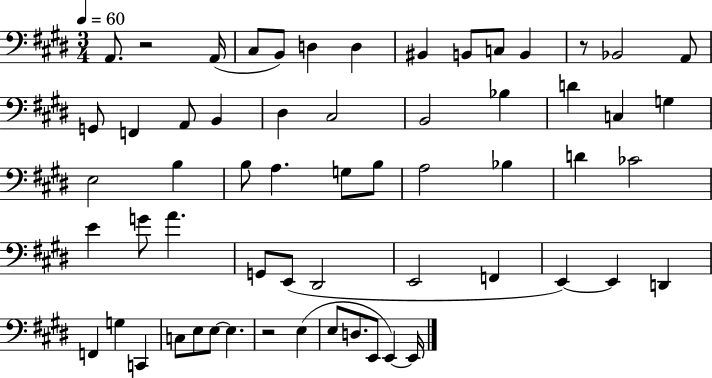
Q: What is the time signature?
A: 3/4